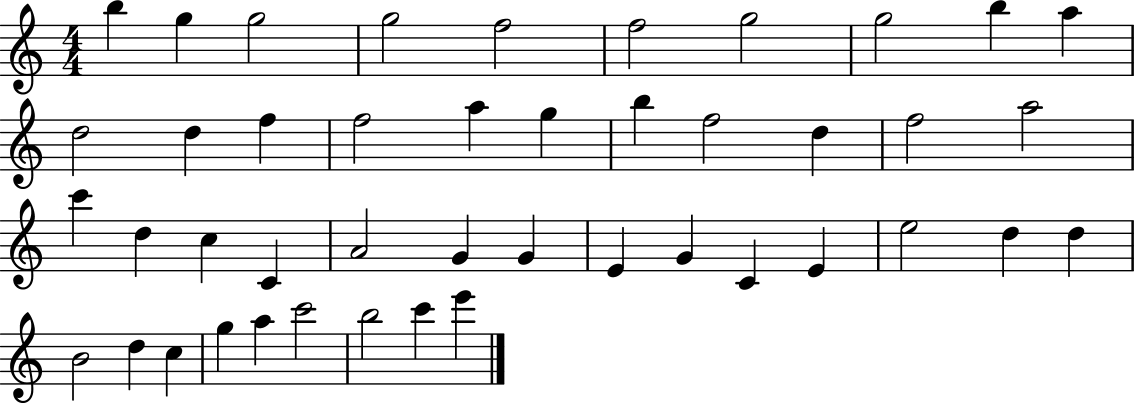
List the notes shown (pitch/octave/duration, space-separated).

B5/q G5/q G5/h G5/h F5/h F5/h G5/h G5/h B5/q A5/q D5/h D5/q F5/q F5/h A5/q G5/q B5/q F5/h D5/q F5/h A5/h C6/q D5/q C5/q C4/q A4/h G4/q G4/q E4/q G4/q C4/q E4/q E5/h D5/q D5/q B4/h D5/q C5/q G5/q A5/q C6/h B5/h C6/q E6/q